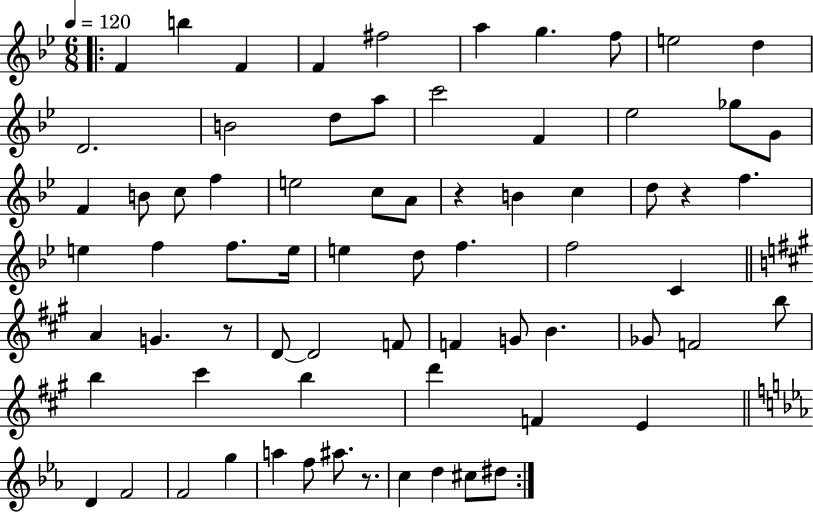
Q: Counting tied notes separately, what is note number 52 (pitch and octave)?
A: C#6